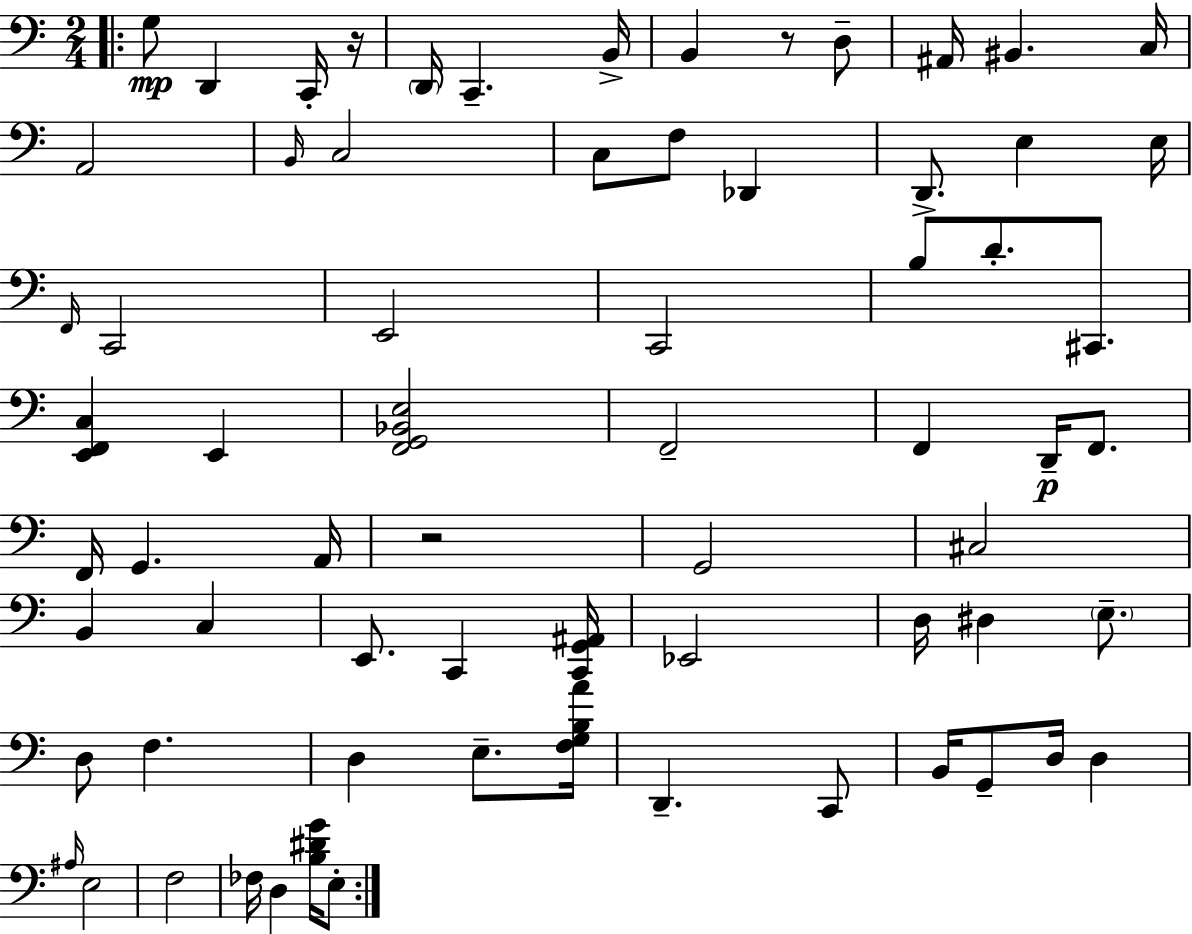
G3/e D2/q C2/s R/s D2/s C2/q. B2/s B2/q R/e D3/e A#2/s B#2/q. C3/s A2/h {B2/s} C3/h C3/e F3/e Db2/q D2/e. E3/q E3/s {F2/s} C2/h E2/h C2/h B3/e D4/e. C#2/e. [E2,F2,C3]/q E2/q [F2,G2,Bb2,E3]/h F2/h F2/q D2/s F2/e. F2/s G2/q. A2/s R/h G2/h C#3/h B2/q C3/q E2/e. C2/q [C2,G2,A#2]/s Eb2/h D3/s D#3/q E3/e. D3/e F3/q. D3/q E3/e. [F3,G3,B3,A4]/s D2/q. C2/e B2/s G2/e D3/s D3/q {A#3/s} E3/h F3/h Fb3/s D3/q [B3,D#4,G4]/s E3/e